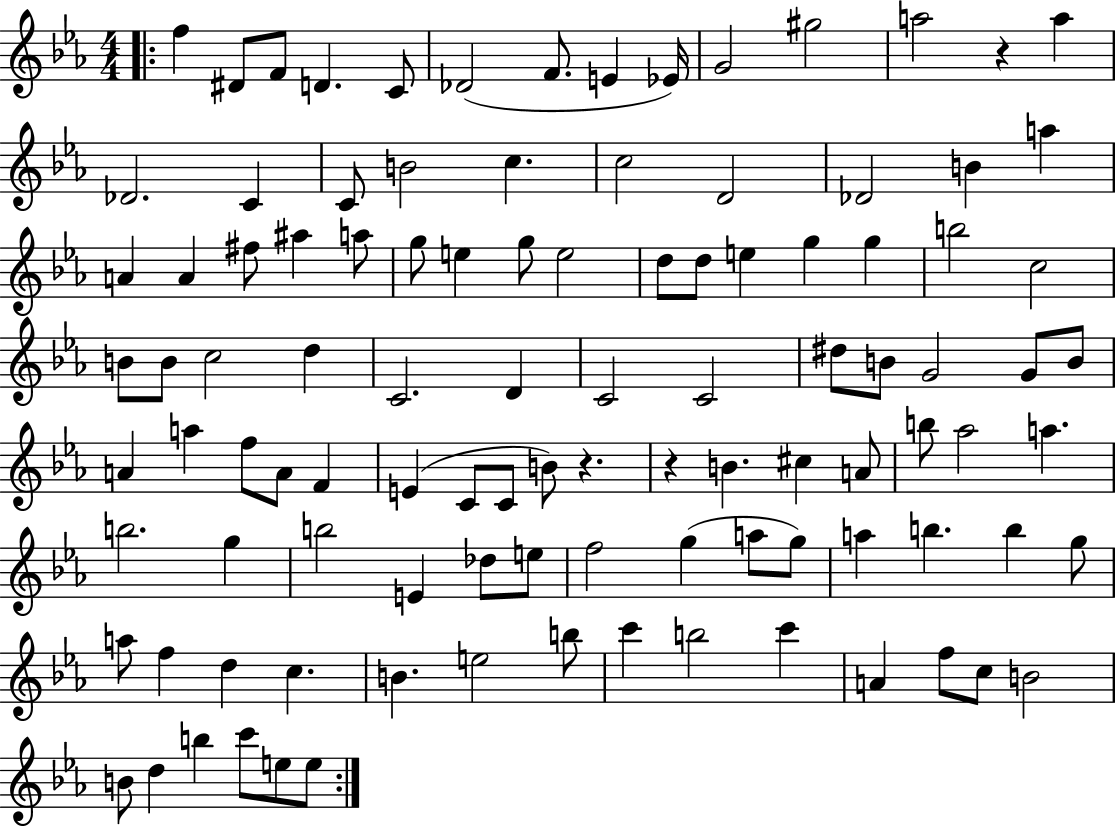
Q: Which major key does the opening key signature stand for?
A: Eb major